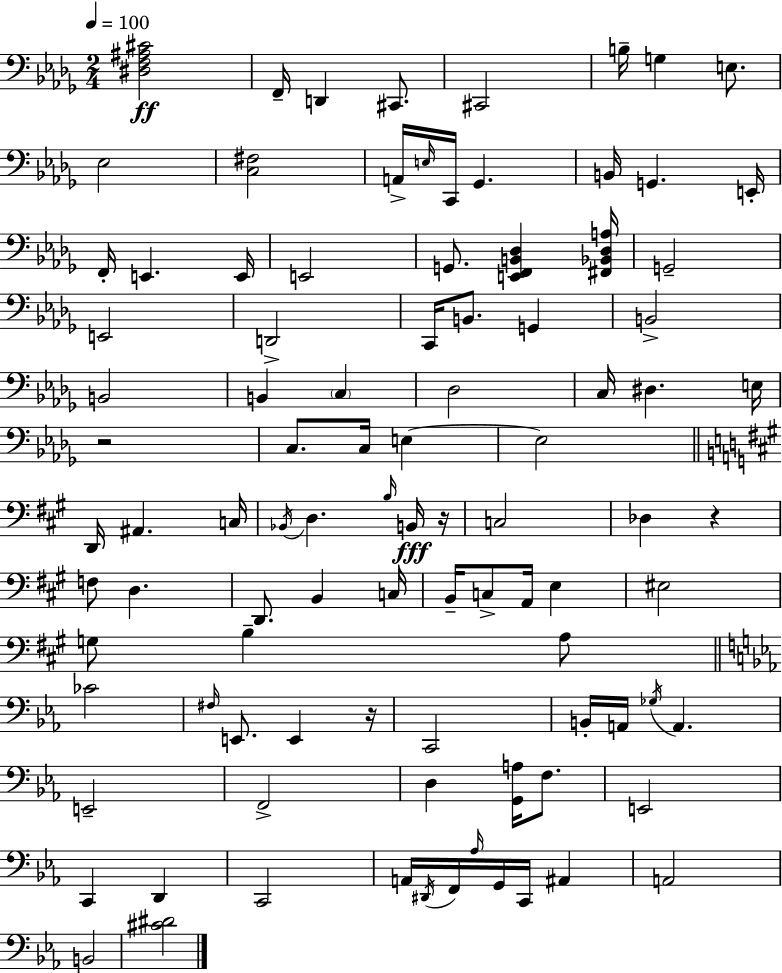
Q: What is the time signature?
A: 2/4